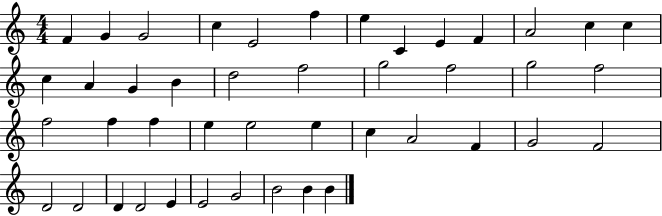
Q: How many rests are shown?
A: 0